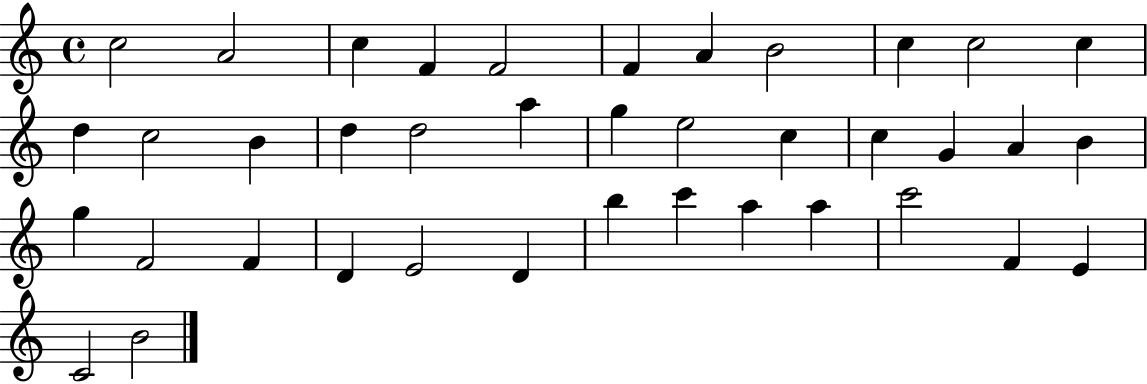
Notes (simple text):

C5/h A4/h C5/q F4/q F4/h F4/q A4/q B4/h C5/q C5/h C5/q D5/q C5/h B4/q D5/q D5/h A5/q G5/q E5/h C5/q C5/q G4/q A4/q B4/q G5/q F4/h F4/q D4/q E4/h D4/q B5/q C6/q A5/q A5/q C6/h F4/q E4/q C4/h B4/h